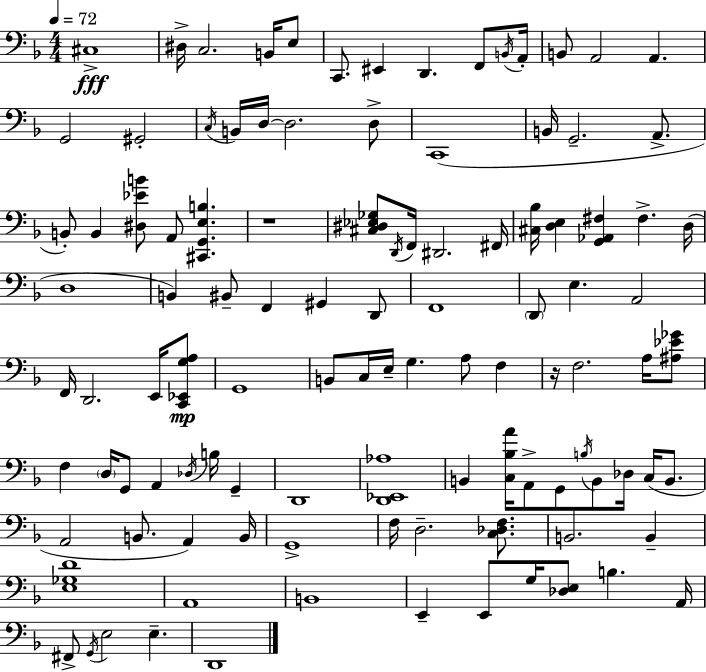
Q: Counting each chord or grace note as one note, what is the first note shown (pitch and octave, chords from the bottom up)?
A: C#3